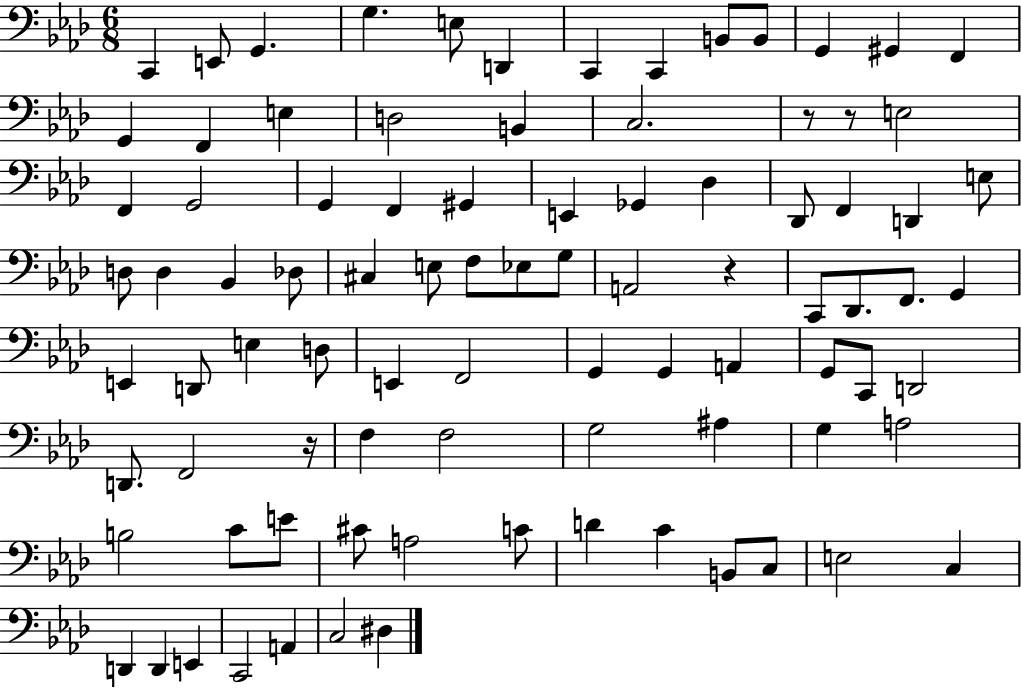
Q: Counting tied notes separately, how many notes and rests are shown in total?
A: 89